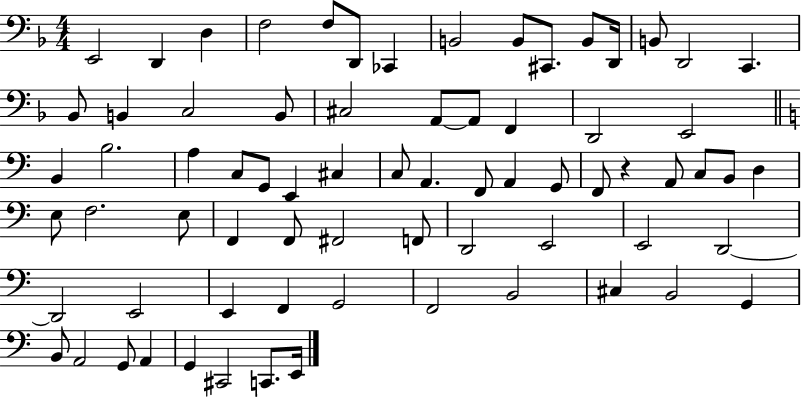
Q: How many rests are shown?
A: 1